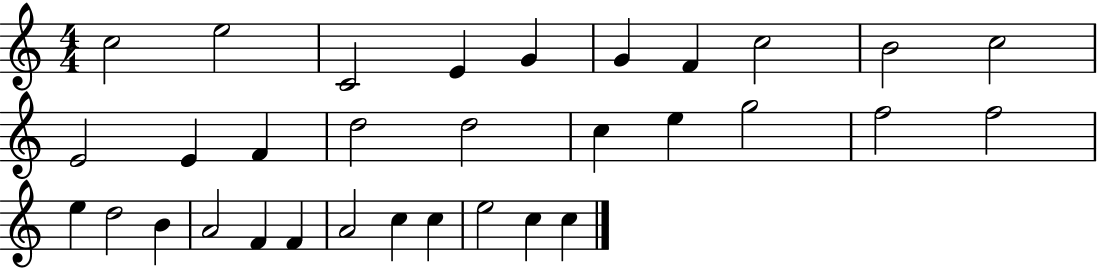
{
  \clef treble
  \numericTimeSignature
  \time 4/4
  \key c \major
  c''2 e''2 | c'2 e'4 g'4 | g'4 f'4 c''2 | b'2 c''2 | \break e'2 e'4 f'4 | d''2 d''2 | c''4 e''4 g''2 | f''2 f''2 | \break e''4 d''2 b'4 | a'2 f'4 f'4 | a'2 c''4 c''4 | e''2 c''4 c''4 | \break \bar "|."
}